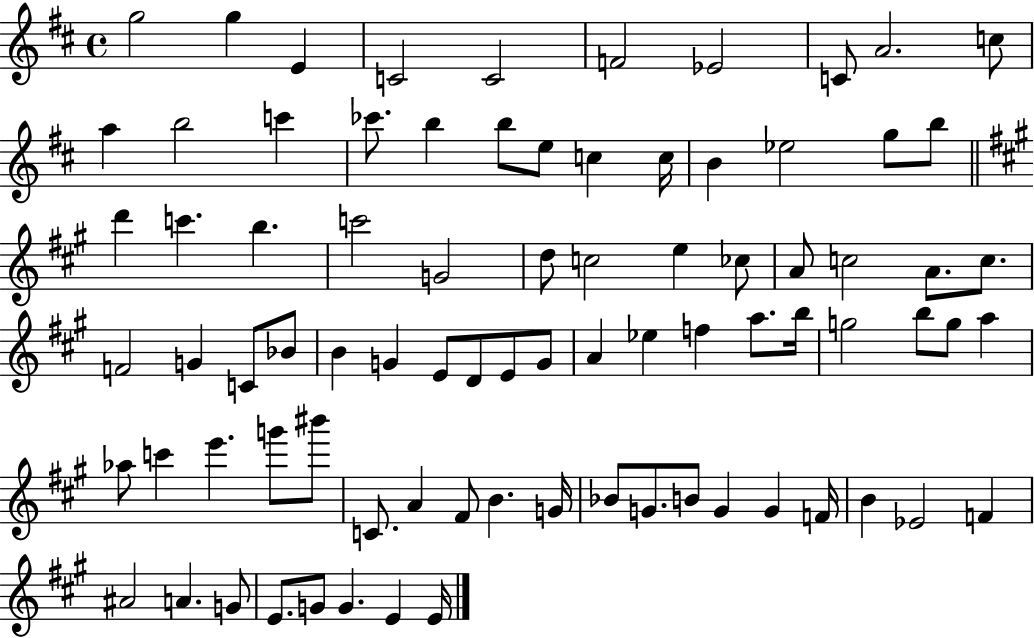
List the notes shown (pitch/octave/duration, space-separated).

G5/h G5/q E4/q C4/h C4/h F4/h Eb4/h C4/e A4/h. C5/e A5/q B5/h C6/q Cb6/e. B5/q B5/e E5/e C5/q C5/s B4/q Eb5/h G5/e B5/e D6/q C6/q. B5/q. C6/h G4/h D5/e C5/h E5/q Cb5/e A4/e C5/h A4/e. C5/e. F4/h G4/q C4/e Bb4/e B4/q G4/q E4/e D4/e E4/e G4/e A4/q Eb5/q F5/q A5/e. B5/s G5/h B5/e G5/e A5/q Ab5/e C6/q E6/q. G6/e B#6/e C4/e. A4/q F#4/e B4/q. G4/s Bb4/e G4/e. B4/e G4/q G4/q F4/s B4/q Eb4/h F4/q A#4/h A4/q. G4/e E4/e. G4/e G4/q. E4/q E4/s